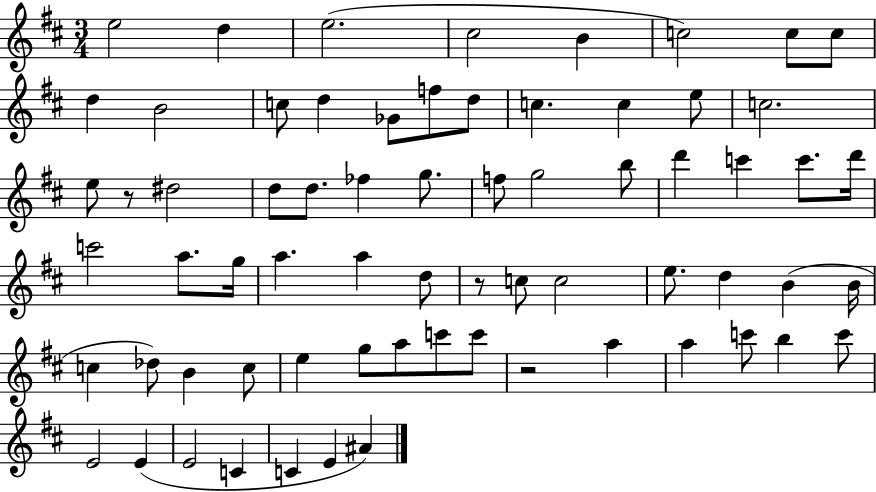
X:1
T:
M:3/4
L:1/8
K:D
e4 d2 | (e6 | c4 B2 | =c4) =c =c |
d2 B4 | =c d2 _G =f d | =c3 =c2 e | =c6 |
e z ^d4 | d d3/2 _f2 g3/2 | =f g4 b | d'2 =c'2 =c'3/2 d'/2 |
=c'4 a3/2 g/2 | a3 a2 d | z =c =c4 | e3/2 d2 (B2 B/2 |
=c2 _d) B2 =c | e2 g a =c' =c' | z4 a2 | a2 =c' b2 =c' |
E4 (E2 | E4 =C2 | =C2 E2 ^A2) |]